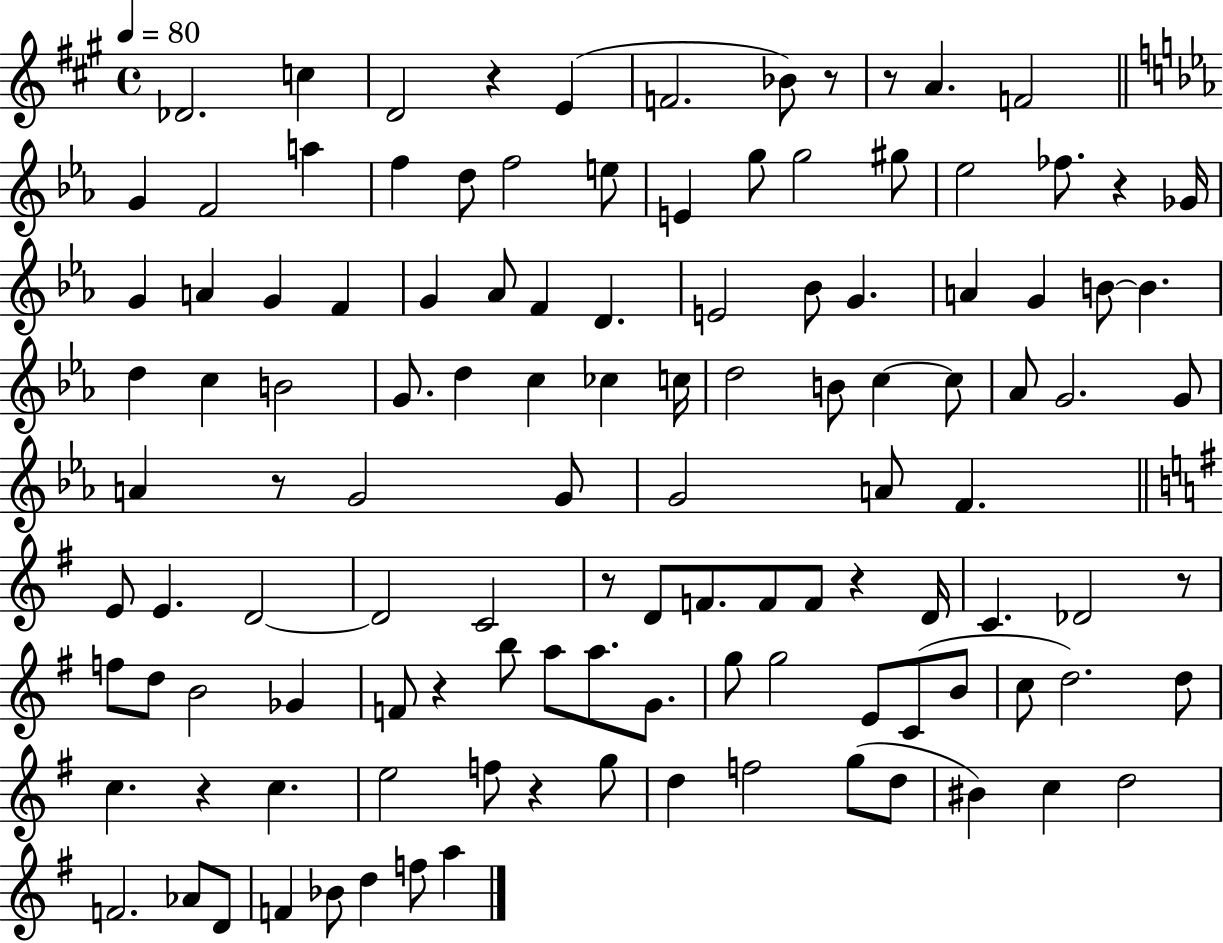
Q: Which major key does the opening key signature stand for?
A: A major